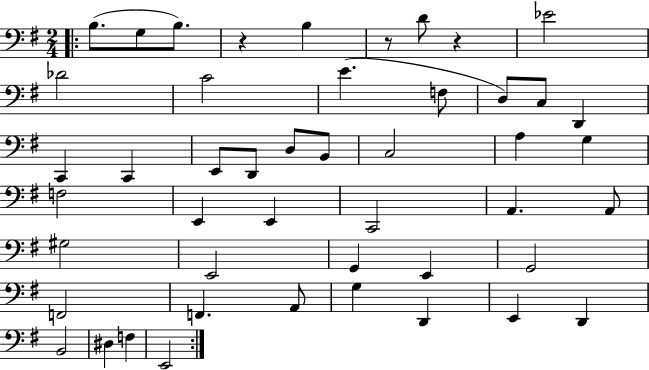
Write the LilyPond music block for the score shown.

{
  \clef bass
  \numericTimeSignature
  \time 2/4
  \key g \major
  \repeat volta 2 { \bar ".|:" b8.( g8 b8.) | r4 b4 | r8 d'8 r4 | ees'2 | \break des'2 | c'2 | e'4.( f8 | d8) c8 d,4 | \break c,4 c,4 | e,8 d,8 d8 b,8 | c2 | a4 g4 | \break f2 | e,4 e,4 | c,2 | a,4. a,8 | \break gis2 | e,2 | g,4 e,4 | g,2 | \break f,2 | f,4. a,8 | g4 d,4 | e,4 d,4 | \break b,2 | dis4 f4 | e,2 | }
}